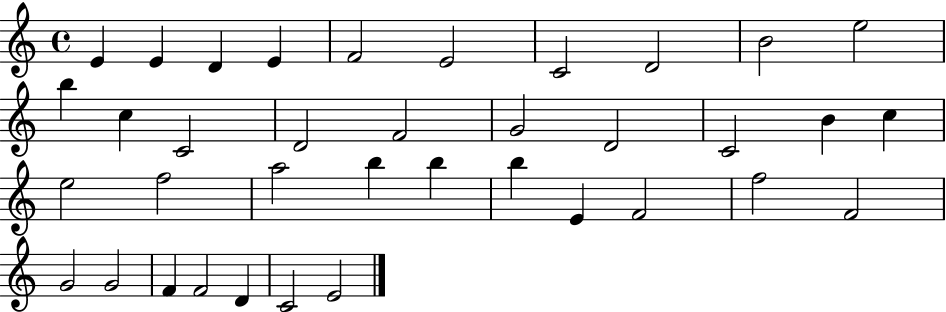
E4/q E4/q D4/q E4/q F4/h E4/h C4/h D4/h B4/h E5/h B5/q C5/q C4/h D4/h F4/h G4/h D4/h C4/h B4/q C5/q E5/h F5/h A5/h B5/q B5/q B5/q E4/q F4/h F5/h F4/h G4/h G4/h F4/q F4/h D4/q C4/h E4/h